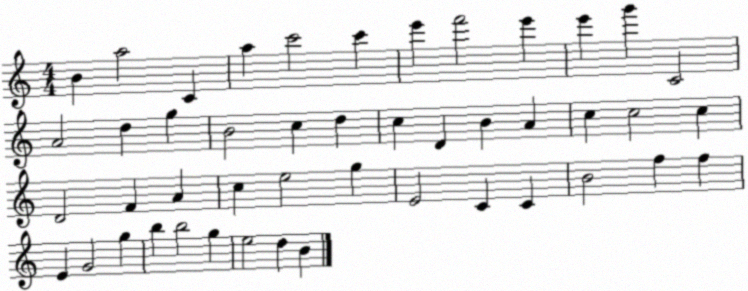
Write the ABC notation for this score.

X:1
T:
M:4/4
L:1/8
K:C
B2 a4 C2 | a2 c'4 c'2 | e'2 f'4 e'2 | e'2 g'2 C4 |
A4 d2 g2 | B4 c2 d2 | c2 D2 B2 A2 | c2 c4 c2 |
D4 F2 A2 | c2 e4 g2 | E4 C2 C2 | B4 f2 f2 |
E2 G4 g2 | b2 b4 g2 | e4 d2 B2 |]